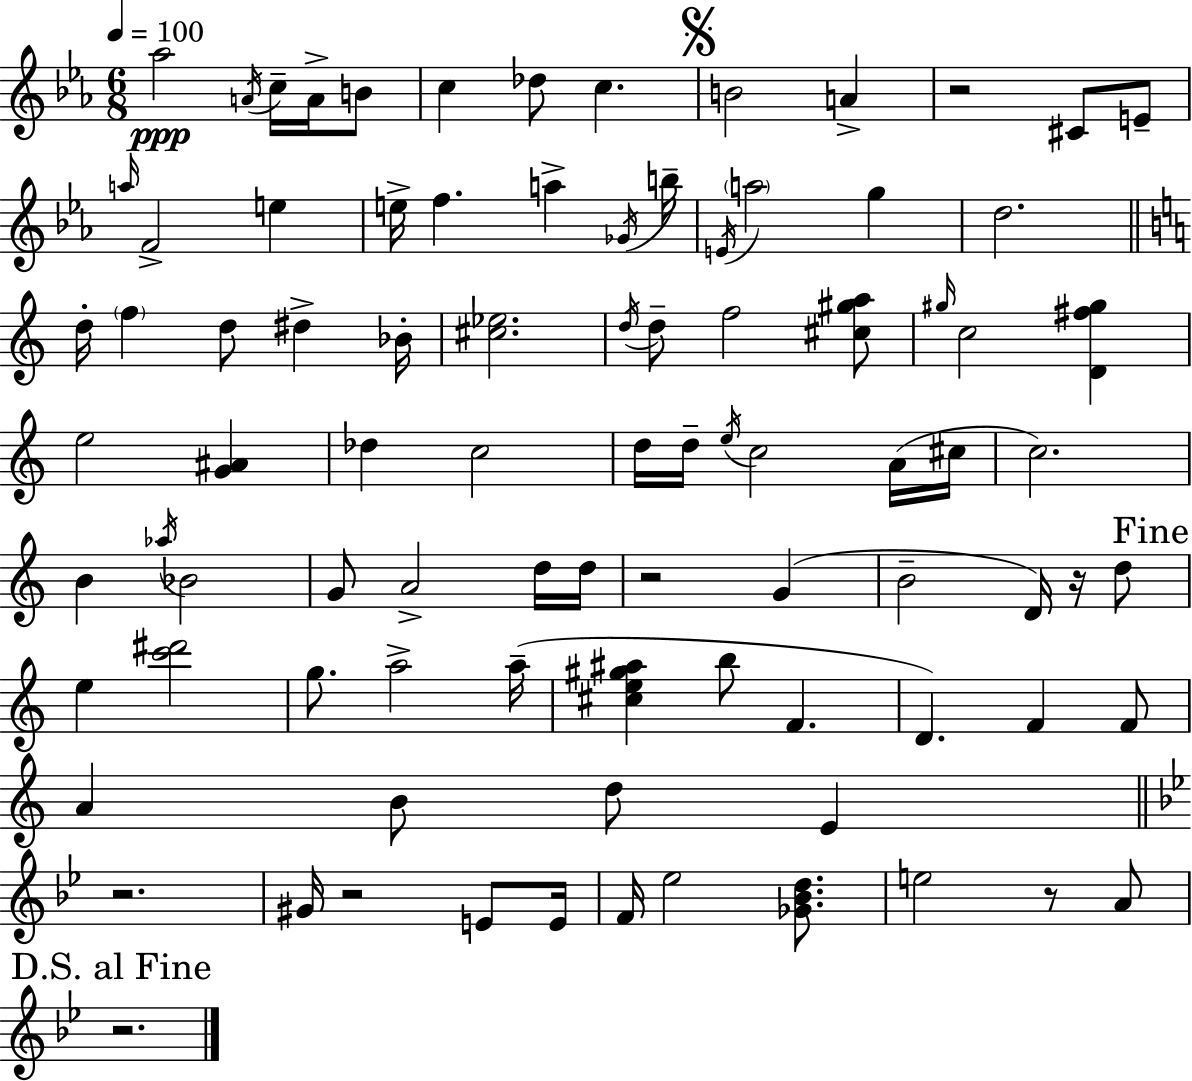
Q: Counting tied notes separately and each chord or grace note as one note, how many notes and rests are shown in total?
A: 89